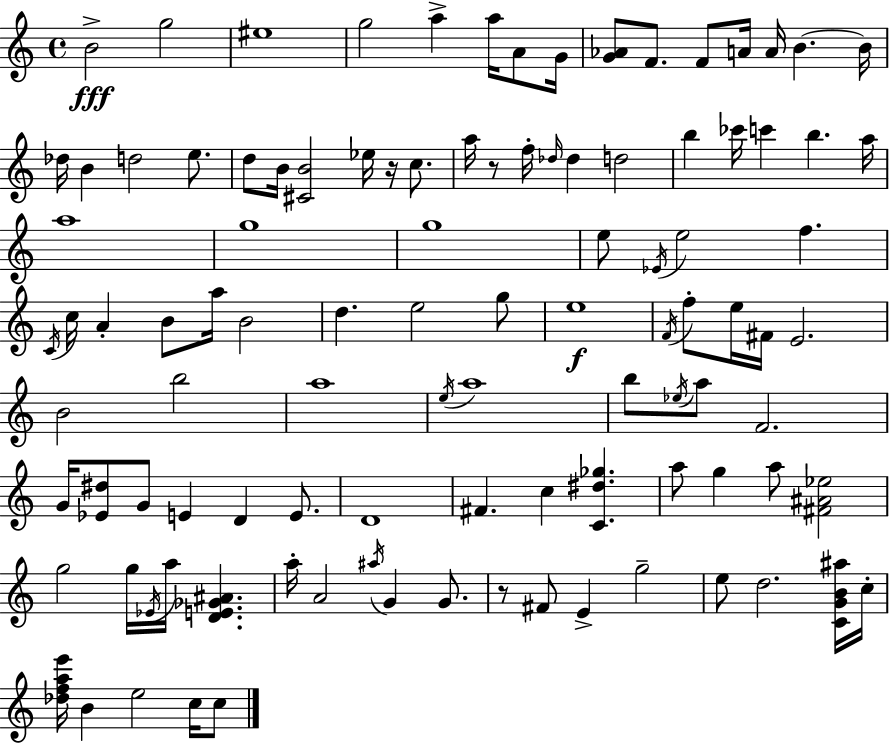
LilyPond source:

{
  \clef treble
  \time 4/4
  \defaultTimeSignature
  \key c \major
  b'2->\fff g''2 | eis''1 | g''2 a''4-> a''16 a'8 g'16 | <g' aes'>8 f'8. f'8 a'16 a'16 b'4.~ b'16 | \break des''16 b'4 d''2 e''8. | d''8 b'16 <cis' b'>2 ees''16 r16 c''8. | a''16 r8 f''16-. \grace { des''16 } des''4 d''2 | b''4 ces'''16 c'''4 b''4. a''16 | \break a''1 | g''1 | g''1 | e''8 \acciaccatura { ees'16 } e''2 f''4. | \break \acciaccatura { c'16 } c''16 a'4-. b'8 a''16 b'2 | d''4. e''2 g''8 | e''1\f | \acciaccatura { f'16 } f''8-. e''16 fis'16 e'2. | \break b'2 b''2 | a''1 | \acciaccatura { e''16 } a''1 | b''8 \acciaccatura { ees''16 } a''8 f'2. | \break g'16 <ees' dis''>8 g'8 e'4 d'4 e'8. | d'1 | fis'4. c''4 <c' dis'' ges''>4. | a''8 g''4 a''8 <fis' ais' ees''>2 | \break g''2 g''16 \acciaccatura { ees'16 } a''16 <d' e' ges' ais'>4. | a''16-. a'2 \acciaccatura { ais''16 } g'4 g'8. | r8 fis'8 e'4-> g''2-- | e''8 d''2. <c' g' b' ais''>16 c''16-. | \break <des'' f'' a'' e'''>16 b'4 e''2 c''16 c''8 | \bar "|."
}